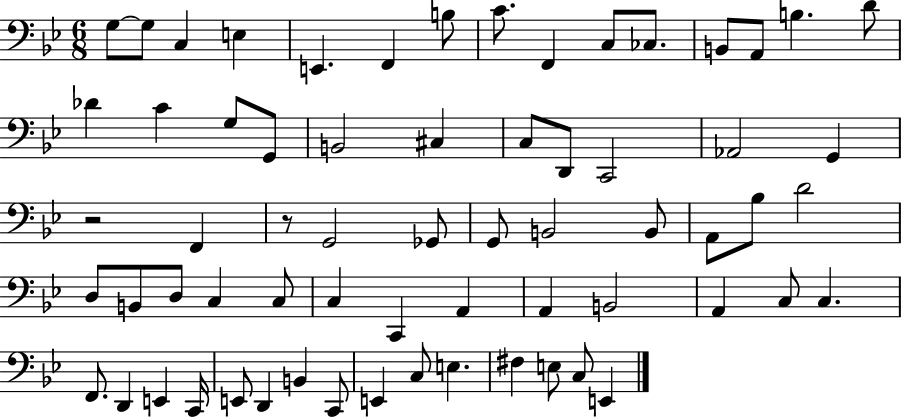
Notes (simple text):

G3/e G3/e C3/q E3/q E2/q. F2/q B3/e C4/e. F2/q C3/e Cb3/e. B2/e A2/e B3/q. D4/e Db4/q C4/q G3/e G2/e B2/h C#3/q C3/e D2/e C2/h Ab2/h G2/q R/h F2/q R/e G2/h Gb2/e G2/e B2/h B2/e A2/e Bb3/e D4/h D3/e B2/e D3/e C3/q C3/e C3/q C2/q A2/q A2/q B2/h A2/q C3/e C3/q. F2/e. D2/q E2/q C2/s E2/e D2/q B2/q C2/e E2/q C3/e E3/q. F#3/q E3/e C3/e E2/q